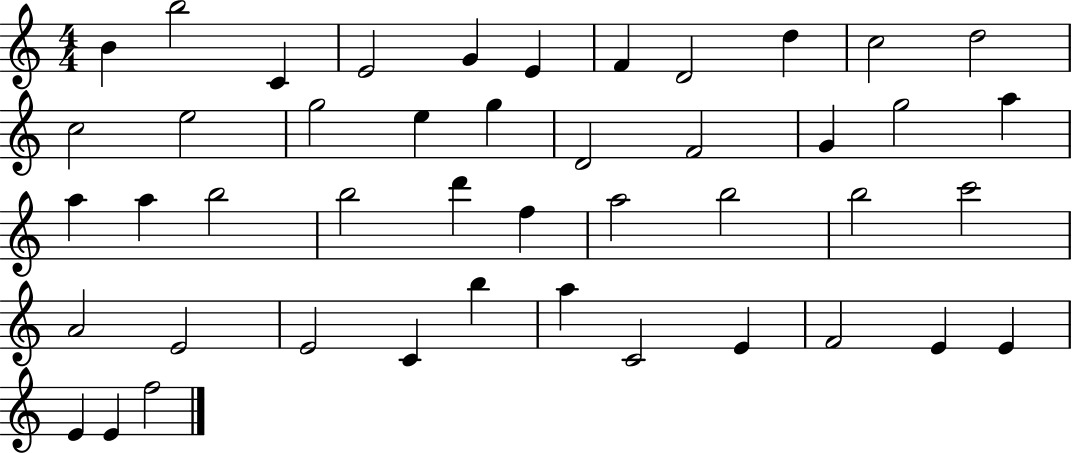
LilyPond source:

{
  \clef treble
  \numericTimeSignature
  \time 4/4
  \key c \major
  b'4 b''2 c'4 | e'2 g'4 e'4 | f'4 d'2 d''4 | c''2 d''2 | \break c''2 e''2 | g''2 e''4 g''4 | d'2 f'2 | g'4 g''2 a''4 | \break a''4 a''4 b''2 | b''2 d'''4 f''4 | a''2 b''2 | b''2 c'''2 | \break a'2 e'2 | e'2 c'4 b''4 | a''4 c'2 e'4 | f'2 e'4 e'4 | \break e'4 e'4 f''2 | \bar "|."
}